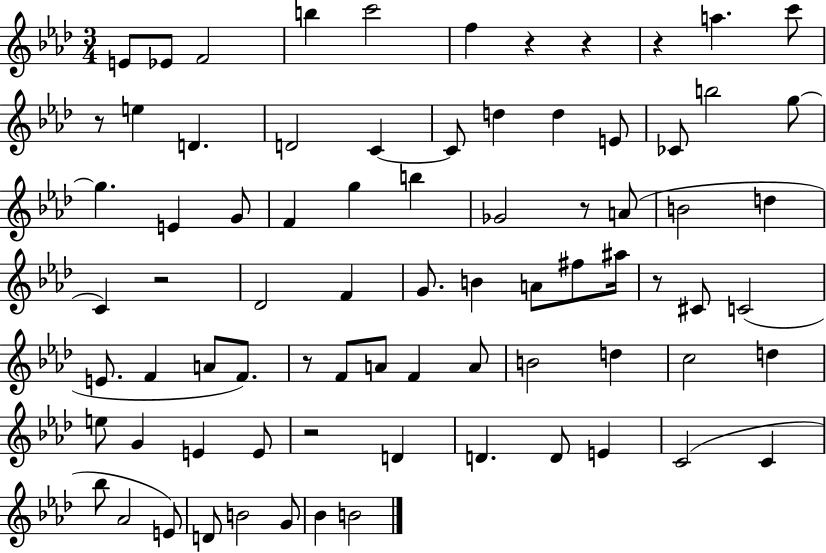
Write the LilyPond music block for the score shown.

{
  \clef treble
  \numericTimeSignature
  \time 3/4
  \key aes \major
  e'8 ees'8 f'2 | b''4 c'''2 | f''4 r4 r4 | r4 a''4. c'''8 | \break r8 e''4 d'4. | d'2 c'4~ | c'8 d''4 d''4 e'8 | ces'8 b''2 g''8~ | \break g''4. e'4 g'8 | f'4 g''4 b''4 | ges'2 r8 a'8( | b'2 d''4 | \break c'4) r2 | des'2 f'4 | g'8. b'4 a'8 fis''8 ais''16 | r8 cis'8 c'2( | \break e'8. f'4 a'8 f'8.) | r8 f'8 a'8 f'4 a'8 | b'2 d''4 | c''2 d''4 | \break e''8 g'4 e'4 e'8 | r2 d'4 | d'4. d'8 e'4 | c'2( c'4 | \break bes''8 aes'2 e'8) | d'8 b'2 g'8 | bes'4 b'2 | \bar "|."
}